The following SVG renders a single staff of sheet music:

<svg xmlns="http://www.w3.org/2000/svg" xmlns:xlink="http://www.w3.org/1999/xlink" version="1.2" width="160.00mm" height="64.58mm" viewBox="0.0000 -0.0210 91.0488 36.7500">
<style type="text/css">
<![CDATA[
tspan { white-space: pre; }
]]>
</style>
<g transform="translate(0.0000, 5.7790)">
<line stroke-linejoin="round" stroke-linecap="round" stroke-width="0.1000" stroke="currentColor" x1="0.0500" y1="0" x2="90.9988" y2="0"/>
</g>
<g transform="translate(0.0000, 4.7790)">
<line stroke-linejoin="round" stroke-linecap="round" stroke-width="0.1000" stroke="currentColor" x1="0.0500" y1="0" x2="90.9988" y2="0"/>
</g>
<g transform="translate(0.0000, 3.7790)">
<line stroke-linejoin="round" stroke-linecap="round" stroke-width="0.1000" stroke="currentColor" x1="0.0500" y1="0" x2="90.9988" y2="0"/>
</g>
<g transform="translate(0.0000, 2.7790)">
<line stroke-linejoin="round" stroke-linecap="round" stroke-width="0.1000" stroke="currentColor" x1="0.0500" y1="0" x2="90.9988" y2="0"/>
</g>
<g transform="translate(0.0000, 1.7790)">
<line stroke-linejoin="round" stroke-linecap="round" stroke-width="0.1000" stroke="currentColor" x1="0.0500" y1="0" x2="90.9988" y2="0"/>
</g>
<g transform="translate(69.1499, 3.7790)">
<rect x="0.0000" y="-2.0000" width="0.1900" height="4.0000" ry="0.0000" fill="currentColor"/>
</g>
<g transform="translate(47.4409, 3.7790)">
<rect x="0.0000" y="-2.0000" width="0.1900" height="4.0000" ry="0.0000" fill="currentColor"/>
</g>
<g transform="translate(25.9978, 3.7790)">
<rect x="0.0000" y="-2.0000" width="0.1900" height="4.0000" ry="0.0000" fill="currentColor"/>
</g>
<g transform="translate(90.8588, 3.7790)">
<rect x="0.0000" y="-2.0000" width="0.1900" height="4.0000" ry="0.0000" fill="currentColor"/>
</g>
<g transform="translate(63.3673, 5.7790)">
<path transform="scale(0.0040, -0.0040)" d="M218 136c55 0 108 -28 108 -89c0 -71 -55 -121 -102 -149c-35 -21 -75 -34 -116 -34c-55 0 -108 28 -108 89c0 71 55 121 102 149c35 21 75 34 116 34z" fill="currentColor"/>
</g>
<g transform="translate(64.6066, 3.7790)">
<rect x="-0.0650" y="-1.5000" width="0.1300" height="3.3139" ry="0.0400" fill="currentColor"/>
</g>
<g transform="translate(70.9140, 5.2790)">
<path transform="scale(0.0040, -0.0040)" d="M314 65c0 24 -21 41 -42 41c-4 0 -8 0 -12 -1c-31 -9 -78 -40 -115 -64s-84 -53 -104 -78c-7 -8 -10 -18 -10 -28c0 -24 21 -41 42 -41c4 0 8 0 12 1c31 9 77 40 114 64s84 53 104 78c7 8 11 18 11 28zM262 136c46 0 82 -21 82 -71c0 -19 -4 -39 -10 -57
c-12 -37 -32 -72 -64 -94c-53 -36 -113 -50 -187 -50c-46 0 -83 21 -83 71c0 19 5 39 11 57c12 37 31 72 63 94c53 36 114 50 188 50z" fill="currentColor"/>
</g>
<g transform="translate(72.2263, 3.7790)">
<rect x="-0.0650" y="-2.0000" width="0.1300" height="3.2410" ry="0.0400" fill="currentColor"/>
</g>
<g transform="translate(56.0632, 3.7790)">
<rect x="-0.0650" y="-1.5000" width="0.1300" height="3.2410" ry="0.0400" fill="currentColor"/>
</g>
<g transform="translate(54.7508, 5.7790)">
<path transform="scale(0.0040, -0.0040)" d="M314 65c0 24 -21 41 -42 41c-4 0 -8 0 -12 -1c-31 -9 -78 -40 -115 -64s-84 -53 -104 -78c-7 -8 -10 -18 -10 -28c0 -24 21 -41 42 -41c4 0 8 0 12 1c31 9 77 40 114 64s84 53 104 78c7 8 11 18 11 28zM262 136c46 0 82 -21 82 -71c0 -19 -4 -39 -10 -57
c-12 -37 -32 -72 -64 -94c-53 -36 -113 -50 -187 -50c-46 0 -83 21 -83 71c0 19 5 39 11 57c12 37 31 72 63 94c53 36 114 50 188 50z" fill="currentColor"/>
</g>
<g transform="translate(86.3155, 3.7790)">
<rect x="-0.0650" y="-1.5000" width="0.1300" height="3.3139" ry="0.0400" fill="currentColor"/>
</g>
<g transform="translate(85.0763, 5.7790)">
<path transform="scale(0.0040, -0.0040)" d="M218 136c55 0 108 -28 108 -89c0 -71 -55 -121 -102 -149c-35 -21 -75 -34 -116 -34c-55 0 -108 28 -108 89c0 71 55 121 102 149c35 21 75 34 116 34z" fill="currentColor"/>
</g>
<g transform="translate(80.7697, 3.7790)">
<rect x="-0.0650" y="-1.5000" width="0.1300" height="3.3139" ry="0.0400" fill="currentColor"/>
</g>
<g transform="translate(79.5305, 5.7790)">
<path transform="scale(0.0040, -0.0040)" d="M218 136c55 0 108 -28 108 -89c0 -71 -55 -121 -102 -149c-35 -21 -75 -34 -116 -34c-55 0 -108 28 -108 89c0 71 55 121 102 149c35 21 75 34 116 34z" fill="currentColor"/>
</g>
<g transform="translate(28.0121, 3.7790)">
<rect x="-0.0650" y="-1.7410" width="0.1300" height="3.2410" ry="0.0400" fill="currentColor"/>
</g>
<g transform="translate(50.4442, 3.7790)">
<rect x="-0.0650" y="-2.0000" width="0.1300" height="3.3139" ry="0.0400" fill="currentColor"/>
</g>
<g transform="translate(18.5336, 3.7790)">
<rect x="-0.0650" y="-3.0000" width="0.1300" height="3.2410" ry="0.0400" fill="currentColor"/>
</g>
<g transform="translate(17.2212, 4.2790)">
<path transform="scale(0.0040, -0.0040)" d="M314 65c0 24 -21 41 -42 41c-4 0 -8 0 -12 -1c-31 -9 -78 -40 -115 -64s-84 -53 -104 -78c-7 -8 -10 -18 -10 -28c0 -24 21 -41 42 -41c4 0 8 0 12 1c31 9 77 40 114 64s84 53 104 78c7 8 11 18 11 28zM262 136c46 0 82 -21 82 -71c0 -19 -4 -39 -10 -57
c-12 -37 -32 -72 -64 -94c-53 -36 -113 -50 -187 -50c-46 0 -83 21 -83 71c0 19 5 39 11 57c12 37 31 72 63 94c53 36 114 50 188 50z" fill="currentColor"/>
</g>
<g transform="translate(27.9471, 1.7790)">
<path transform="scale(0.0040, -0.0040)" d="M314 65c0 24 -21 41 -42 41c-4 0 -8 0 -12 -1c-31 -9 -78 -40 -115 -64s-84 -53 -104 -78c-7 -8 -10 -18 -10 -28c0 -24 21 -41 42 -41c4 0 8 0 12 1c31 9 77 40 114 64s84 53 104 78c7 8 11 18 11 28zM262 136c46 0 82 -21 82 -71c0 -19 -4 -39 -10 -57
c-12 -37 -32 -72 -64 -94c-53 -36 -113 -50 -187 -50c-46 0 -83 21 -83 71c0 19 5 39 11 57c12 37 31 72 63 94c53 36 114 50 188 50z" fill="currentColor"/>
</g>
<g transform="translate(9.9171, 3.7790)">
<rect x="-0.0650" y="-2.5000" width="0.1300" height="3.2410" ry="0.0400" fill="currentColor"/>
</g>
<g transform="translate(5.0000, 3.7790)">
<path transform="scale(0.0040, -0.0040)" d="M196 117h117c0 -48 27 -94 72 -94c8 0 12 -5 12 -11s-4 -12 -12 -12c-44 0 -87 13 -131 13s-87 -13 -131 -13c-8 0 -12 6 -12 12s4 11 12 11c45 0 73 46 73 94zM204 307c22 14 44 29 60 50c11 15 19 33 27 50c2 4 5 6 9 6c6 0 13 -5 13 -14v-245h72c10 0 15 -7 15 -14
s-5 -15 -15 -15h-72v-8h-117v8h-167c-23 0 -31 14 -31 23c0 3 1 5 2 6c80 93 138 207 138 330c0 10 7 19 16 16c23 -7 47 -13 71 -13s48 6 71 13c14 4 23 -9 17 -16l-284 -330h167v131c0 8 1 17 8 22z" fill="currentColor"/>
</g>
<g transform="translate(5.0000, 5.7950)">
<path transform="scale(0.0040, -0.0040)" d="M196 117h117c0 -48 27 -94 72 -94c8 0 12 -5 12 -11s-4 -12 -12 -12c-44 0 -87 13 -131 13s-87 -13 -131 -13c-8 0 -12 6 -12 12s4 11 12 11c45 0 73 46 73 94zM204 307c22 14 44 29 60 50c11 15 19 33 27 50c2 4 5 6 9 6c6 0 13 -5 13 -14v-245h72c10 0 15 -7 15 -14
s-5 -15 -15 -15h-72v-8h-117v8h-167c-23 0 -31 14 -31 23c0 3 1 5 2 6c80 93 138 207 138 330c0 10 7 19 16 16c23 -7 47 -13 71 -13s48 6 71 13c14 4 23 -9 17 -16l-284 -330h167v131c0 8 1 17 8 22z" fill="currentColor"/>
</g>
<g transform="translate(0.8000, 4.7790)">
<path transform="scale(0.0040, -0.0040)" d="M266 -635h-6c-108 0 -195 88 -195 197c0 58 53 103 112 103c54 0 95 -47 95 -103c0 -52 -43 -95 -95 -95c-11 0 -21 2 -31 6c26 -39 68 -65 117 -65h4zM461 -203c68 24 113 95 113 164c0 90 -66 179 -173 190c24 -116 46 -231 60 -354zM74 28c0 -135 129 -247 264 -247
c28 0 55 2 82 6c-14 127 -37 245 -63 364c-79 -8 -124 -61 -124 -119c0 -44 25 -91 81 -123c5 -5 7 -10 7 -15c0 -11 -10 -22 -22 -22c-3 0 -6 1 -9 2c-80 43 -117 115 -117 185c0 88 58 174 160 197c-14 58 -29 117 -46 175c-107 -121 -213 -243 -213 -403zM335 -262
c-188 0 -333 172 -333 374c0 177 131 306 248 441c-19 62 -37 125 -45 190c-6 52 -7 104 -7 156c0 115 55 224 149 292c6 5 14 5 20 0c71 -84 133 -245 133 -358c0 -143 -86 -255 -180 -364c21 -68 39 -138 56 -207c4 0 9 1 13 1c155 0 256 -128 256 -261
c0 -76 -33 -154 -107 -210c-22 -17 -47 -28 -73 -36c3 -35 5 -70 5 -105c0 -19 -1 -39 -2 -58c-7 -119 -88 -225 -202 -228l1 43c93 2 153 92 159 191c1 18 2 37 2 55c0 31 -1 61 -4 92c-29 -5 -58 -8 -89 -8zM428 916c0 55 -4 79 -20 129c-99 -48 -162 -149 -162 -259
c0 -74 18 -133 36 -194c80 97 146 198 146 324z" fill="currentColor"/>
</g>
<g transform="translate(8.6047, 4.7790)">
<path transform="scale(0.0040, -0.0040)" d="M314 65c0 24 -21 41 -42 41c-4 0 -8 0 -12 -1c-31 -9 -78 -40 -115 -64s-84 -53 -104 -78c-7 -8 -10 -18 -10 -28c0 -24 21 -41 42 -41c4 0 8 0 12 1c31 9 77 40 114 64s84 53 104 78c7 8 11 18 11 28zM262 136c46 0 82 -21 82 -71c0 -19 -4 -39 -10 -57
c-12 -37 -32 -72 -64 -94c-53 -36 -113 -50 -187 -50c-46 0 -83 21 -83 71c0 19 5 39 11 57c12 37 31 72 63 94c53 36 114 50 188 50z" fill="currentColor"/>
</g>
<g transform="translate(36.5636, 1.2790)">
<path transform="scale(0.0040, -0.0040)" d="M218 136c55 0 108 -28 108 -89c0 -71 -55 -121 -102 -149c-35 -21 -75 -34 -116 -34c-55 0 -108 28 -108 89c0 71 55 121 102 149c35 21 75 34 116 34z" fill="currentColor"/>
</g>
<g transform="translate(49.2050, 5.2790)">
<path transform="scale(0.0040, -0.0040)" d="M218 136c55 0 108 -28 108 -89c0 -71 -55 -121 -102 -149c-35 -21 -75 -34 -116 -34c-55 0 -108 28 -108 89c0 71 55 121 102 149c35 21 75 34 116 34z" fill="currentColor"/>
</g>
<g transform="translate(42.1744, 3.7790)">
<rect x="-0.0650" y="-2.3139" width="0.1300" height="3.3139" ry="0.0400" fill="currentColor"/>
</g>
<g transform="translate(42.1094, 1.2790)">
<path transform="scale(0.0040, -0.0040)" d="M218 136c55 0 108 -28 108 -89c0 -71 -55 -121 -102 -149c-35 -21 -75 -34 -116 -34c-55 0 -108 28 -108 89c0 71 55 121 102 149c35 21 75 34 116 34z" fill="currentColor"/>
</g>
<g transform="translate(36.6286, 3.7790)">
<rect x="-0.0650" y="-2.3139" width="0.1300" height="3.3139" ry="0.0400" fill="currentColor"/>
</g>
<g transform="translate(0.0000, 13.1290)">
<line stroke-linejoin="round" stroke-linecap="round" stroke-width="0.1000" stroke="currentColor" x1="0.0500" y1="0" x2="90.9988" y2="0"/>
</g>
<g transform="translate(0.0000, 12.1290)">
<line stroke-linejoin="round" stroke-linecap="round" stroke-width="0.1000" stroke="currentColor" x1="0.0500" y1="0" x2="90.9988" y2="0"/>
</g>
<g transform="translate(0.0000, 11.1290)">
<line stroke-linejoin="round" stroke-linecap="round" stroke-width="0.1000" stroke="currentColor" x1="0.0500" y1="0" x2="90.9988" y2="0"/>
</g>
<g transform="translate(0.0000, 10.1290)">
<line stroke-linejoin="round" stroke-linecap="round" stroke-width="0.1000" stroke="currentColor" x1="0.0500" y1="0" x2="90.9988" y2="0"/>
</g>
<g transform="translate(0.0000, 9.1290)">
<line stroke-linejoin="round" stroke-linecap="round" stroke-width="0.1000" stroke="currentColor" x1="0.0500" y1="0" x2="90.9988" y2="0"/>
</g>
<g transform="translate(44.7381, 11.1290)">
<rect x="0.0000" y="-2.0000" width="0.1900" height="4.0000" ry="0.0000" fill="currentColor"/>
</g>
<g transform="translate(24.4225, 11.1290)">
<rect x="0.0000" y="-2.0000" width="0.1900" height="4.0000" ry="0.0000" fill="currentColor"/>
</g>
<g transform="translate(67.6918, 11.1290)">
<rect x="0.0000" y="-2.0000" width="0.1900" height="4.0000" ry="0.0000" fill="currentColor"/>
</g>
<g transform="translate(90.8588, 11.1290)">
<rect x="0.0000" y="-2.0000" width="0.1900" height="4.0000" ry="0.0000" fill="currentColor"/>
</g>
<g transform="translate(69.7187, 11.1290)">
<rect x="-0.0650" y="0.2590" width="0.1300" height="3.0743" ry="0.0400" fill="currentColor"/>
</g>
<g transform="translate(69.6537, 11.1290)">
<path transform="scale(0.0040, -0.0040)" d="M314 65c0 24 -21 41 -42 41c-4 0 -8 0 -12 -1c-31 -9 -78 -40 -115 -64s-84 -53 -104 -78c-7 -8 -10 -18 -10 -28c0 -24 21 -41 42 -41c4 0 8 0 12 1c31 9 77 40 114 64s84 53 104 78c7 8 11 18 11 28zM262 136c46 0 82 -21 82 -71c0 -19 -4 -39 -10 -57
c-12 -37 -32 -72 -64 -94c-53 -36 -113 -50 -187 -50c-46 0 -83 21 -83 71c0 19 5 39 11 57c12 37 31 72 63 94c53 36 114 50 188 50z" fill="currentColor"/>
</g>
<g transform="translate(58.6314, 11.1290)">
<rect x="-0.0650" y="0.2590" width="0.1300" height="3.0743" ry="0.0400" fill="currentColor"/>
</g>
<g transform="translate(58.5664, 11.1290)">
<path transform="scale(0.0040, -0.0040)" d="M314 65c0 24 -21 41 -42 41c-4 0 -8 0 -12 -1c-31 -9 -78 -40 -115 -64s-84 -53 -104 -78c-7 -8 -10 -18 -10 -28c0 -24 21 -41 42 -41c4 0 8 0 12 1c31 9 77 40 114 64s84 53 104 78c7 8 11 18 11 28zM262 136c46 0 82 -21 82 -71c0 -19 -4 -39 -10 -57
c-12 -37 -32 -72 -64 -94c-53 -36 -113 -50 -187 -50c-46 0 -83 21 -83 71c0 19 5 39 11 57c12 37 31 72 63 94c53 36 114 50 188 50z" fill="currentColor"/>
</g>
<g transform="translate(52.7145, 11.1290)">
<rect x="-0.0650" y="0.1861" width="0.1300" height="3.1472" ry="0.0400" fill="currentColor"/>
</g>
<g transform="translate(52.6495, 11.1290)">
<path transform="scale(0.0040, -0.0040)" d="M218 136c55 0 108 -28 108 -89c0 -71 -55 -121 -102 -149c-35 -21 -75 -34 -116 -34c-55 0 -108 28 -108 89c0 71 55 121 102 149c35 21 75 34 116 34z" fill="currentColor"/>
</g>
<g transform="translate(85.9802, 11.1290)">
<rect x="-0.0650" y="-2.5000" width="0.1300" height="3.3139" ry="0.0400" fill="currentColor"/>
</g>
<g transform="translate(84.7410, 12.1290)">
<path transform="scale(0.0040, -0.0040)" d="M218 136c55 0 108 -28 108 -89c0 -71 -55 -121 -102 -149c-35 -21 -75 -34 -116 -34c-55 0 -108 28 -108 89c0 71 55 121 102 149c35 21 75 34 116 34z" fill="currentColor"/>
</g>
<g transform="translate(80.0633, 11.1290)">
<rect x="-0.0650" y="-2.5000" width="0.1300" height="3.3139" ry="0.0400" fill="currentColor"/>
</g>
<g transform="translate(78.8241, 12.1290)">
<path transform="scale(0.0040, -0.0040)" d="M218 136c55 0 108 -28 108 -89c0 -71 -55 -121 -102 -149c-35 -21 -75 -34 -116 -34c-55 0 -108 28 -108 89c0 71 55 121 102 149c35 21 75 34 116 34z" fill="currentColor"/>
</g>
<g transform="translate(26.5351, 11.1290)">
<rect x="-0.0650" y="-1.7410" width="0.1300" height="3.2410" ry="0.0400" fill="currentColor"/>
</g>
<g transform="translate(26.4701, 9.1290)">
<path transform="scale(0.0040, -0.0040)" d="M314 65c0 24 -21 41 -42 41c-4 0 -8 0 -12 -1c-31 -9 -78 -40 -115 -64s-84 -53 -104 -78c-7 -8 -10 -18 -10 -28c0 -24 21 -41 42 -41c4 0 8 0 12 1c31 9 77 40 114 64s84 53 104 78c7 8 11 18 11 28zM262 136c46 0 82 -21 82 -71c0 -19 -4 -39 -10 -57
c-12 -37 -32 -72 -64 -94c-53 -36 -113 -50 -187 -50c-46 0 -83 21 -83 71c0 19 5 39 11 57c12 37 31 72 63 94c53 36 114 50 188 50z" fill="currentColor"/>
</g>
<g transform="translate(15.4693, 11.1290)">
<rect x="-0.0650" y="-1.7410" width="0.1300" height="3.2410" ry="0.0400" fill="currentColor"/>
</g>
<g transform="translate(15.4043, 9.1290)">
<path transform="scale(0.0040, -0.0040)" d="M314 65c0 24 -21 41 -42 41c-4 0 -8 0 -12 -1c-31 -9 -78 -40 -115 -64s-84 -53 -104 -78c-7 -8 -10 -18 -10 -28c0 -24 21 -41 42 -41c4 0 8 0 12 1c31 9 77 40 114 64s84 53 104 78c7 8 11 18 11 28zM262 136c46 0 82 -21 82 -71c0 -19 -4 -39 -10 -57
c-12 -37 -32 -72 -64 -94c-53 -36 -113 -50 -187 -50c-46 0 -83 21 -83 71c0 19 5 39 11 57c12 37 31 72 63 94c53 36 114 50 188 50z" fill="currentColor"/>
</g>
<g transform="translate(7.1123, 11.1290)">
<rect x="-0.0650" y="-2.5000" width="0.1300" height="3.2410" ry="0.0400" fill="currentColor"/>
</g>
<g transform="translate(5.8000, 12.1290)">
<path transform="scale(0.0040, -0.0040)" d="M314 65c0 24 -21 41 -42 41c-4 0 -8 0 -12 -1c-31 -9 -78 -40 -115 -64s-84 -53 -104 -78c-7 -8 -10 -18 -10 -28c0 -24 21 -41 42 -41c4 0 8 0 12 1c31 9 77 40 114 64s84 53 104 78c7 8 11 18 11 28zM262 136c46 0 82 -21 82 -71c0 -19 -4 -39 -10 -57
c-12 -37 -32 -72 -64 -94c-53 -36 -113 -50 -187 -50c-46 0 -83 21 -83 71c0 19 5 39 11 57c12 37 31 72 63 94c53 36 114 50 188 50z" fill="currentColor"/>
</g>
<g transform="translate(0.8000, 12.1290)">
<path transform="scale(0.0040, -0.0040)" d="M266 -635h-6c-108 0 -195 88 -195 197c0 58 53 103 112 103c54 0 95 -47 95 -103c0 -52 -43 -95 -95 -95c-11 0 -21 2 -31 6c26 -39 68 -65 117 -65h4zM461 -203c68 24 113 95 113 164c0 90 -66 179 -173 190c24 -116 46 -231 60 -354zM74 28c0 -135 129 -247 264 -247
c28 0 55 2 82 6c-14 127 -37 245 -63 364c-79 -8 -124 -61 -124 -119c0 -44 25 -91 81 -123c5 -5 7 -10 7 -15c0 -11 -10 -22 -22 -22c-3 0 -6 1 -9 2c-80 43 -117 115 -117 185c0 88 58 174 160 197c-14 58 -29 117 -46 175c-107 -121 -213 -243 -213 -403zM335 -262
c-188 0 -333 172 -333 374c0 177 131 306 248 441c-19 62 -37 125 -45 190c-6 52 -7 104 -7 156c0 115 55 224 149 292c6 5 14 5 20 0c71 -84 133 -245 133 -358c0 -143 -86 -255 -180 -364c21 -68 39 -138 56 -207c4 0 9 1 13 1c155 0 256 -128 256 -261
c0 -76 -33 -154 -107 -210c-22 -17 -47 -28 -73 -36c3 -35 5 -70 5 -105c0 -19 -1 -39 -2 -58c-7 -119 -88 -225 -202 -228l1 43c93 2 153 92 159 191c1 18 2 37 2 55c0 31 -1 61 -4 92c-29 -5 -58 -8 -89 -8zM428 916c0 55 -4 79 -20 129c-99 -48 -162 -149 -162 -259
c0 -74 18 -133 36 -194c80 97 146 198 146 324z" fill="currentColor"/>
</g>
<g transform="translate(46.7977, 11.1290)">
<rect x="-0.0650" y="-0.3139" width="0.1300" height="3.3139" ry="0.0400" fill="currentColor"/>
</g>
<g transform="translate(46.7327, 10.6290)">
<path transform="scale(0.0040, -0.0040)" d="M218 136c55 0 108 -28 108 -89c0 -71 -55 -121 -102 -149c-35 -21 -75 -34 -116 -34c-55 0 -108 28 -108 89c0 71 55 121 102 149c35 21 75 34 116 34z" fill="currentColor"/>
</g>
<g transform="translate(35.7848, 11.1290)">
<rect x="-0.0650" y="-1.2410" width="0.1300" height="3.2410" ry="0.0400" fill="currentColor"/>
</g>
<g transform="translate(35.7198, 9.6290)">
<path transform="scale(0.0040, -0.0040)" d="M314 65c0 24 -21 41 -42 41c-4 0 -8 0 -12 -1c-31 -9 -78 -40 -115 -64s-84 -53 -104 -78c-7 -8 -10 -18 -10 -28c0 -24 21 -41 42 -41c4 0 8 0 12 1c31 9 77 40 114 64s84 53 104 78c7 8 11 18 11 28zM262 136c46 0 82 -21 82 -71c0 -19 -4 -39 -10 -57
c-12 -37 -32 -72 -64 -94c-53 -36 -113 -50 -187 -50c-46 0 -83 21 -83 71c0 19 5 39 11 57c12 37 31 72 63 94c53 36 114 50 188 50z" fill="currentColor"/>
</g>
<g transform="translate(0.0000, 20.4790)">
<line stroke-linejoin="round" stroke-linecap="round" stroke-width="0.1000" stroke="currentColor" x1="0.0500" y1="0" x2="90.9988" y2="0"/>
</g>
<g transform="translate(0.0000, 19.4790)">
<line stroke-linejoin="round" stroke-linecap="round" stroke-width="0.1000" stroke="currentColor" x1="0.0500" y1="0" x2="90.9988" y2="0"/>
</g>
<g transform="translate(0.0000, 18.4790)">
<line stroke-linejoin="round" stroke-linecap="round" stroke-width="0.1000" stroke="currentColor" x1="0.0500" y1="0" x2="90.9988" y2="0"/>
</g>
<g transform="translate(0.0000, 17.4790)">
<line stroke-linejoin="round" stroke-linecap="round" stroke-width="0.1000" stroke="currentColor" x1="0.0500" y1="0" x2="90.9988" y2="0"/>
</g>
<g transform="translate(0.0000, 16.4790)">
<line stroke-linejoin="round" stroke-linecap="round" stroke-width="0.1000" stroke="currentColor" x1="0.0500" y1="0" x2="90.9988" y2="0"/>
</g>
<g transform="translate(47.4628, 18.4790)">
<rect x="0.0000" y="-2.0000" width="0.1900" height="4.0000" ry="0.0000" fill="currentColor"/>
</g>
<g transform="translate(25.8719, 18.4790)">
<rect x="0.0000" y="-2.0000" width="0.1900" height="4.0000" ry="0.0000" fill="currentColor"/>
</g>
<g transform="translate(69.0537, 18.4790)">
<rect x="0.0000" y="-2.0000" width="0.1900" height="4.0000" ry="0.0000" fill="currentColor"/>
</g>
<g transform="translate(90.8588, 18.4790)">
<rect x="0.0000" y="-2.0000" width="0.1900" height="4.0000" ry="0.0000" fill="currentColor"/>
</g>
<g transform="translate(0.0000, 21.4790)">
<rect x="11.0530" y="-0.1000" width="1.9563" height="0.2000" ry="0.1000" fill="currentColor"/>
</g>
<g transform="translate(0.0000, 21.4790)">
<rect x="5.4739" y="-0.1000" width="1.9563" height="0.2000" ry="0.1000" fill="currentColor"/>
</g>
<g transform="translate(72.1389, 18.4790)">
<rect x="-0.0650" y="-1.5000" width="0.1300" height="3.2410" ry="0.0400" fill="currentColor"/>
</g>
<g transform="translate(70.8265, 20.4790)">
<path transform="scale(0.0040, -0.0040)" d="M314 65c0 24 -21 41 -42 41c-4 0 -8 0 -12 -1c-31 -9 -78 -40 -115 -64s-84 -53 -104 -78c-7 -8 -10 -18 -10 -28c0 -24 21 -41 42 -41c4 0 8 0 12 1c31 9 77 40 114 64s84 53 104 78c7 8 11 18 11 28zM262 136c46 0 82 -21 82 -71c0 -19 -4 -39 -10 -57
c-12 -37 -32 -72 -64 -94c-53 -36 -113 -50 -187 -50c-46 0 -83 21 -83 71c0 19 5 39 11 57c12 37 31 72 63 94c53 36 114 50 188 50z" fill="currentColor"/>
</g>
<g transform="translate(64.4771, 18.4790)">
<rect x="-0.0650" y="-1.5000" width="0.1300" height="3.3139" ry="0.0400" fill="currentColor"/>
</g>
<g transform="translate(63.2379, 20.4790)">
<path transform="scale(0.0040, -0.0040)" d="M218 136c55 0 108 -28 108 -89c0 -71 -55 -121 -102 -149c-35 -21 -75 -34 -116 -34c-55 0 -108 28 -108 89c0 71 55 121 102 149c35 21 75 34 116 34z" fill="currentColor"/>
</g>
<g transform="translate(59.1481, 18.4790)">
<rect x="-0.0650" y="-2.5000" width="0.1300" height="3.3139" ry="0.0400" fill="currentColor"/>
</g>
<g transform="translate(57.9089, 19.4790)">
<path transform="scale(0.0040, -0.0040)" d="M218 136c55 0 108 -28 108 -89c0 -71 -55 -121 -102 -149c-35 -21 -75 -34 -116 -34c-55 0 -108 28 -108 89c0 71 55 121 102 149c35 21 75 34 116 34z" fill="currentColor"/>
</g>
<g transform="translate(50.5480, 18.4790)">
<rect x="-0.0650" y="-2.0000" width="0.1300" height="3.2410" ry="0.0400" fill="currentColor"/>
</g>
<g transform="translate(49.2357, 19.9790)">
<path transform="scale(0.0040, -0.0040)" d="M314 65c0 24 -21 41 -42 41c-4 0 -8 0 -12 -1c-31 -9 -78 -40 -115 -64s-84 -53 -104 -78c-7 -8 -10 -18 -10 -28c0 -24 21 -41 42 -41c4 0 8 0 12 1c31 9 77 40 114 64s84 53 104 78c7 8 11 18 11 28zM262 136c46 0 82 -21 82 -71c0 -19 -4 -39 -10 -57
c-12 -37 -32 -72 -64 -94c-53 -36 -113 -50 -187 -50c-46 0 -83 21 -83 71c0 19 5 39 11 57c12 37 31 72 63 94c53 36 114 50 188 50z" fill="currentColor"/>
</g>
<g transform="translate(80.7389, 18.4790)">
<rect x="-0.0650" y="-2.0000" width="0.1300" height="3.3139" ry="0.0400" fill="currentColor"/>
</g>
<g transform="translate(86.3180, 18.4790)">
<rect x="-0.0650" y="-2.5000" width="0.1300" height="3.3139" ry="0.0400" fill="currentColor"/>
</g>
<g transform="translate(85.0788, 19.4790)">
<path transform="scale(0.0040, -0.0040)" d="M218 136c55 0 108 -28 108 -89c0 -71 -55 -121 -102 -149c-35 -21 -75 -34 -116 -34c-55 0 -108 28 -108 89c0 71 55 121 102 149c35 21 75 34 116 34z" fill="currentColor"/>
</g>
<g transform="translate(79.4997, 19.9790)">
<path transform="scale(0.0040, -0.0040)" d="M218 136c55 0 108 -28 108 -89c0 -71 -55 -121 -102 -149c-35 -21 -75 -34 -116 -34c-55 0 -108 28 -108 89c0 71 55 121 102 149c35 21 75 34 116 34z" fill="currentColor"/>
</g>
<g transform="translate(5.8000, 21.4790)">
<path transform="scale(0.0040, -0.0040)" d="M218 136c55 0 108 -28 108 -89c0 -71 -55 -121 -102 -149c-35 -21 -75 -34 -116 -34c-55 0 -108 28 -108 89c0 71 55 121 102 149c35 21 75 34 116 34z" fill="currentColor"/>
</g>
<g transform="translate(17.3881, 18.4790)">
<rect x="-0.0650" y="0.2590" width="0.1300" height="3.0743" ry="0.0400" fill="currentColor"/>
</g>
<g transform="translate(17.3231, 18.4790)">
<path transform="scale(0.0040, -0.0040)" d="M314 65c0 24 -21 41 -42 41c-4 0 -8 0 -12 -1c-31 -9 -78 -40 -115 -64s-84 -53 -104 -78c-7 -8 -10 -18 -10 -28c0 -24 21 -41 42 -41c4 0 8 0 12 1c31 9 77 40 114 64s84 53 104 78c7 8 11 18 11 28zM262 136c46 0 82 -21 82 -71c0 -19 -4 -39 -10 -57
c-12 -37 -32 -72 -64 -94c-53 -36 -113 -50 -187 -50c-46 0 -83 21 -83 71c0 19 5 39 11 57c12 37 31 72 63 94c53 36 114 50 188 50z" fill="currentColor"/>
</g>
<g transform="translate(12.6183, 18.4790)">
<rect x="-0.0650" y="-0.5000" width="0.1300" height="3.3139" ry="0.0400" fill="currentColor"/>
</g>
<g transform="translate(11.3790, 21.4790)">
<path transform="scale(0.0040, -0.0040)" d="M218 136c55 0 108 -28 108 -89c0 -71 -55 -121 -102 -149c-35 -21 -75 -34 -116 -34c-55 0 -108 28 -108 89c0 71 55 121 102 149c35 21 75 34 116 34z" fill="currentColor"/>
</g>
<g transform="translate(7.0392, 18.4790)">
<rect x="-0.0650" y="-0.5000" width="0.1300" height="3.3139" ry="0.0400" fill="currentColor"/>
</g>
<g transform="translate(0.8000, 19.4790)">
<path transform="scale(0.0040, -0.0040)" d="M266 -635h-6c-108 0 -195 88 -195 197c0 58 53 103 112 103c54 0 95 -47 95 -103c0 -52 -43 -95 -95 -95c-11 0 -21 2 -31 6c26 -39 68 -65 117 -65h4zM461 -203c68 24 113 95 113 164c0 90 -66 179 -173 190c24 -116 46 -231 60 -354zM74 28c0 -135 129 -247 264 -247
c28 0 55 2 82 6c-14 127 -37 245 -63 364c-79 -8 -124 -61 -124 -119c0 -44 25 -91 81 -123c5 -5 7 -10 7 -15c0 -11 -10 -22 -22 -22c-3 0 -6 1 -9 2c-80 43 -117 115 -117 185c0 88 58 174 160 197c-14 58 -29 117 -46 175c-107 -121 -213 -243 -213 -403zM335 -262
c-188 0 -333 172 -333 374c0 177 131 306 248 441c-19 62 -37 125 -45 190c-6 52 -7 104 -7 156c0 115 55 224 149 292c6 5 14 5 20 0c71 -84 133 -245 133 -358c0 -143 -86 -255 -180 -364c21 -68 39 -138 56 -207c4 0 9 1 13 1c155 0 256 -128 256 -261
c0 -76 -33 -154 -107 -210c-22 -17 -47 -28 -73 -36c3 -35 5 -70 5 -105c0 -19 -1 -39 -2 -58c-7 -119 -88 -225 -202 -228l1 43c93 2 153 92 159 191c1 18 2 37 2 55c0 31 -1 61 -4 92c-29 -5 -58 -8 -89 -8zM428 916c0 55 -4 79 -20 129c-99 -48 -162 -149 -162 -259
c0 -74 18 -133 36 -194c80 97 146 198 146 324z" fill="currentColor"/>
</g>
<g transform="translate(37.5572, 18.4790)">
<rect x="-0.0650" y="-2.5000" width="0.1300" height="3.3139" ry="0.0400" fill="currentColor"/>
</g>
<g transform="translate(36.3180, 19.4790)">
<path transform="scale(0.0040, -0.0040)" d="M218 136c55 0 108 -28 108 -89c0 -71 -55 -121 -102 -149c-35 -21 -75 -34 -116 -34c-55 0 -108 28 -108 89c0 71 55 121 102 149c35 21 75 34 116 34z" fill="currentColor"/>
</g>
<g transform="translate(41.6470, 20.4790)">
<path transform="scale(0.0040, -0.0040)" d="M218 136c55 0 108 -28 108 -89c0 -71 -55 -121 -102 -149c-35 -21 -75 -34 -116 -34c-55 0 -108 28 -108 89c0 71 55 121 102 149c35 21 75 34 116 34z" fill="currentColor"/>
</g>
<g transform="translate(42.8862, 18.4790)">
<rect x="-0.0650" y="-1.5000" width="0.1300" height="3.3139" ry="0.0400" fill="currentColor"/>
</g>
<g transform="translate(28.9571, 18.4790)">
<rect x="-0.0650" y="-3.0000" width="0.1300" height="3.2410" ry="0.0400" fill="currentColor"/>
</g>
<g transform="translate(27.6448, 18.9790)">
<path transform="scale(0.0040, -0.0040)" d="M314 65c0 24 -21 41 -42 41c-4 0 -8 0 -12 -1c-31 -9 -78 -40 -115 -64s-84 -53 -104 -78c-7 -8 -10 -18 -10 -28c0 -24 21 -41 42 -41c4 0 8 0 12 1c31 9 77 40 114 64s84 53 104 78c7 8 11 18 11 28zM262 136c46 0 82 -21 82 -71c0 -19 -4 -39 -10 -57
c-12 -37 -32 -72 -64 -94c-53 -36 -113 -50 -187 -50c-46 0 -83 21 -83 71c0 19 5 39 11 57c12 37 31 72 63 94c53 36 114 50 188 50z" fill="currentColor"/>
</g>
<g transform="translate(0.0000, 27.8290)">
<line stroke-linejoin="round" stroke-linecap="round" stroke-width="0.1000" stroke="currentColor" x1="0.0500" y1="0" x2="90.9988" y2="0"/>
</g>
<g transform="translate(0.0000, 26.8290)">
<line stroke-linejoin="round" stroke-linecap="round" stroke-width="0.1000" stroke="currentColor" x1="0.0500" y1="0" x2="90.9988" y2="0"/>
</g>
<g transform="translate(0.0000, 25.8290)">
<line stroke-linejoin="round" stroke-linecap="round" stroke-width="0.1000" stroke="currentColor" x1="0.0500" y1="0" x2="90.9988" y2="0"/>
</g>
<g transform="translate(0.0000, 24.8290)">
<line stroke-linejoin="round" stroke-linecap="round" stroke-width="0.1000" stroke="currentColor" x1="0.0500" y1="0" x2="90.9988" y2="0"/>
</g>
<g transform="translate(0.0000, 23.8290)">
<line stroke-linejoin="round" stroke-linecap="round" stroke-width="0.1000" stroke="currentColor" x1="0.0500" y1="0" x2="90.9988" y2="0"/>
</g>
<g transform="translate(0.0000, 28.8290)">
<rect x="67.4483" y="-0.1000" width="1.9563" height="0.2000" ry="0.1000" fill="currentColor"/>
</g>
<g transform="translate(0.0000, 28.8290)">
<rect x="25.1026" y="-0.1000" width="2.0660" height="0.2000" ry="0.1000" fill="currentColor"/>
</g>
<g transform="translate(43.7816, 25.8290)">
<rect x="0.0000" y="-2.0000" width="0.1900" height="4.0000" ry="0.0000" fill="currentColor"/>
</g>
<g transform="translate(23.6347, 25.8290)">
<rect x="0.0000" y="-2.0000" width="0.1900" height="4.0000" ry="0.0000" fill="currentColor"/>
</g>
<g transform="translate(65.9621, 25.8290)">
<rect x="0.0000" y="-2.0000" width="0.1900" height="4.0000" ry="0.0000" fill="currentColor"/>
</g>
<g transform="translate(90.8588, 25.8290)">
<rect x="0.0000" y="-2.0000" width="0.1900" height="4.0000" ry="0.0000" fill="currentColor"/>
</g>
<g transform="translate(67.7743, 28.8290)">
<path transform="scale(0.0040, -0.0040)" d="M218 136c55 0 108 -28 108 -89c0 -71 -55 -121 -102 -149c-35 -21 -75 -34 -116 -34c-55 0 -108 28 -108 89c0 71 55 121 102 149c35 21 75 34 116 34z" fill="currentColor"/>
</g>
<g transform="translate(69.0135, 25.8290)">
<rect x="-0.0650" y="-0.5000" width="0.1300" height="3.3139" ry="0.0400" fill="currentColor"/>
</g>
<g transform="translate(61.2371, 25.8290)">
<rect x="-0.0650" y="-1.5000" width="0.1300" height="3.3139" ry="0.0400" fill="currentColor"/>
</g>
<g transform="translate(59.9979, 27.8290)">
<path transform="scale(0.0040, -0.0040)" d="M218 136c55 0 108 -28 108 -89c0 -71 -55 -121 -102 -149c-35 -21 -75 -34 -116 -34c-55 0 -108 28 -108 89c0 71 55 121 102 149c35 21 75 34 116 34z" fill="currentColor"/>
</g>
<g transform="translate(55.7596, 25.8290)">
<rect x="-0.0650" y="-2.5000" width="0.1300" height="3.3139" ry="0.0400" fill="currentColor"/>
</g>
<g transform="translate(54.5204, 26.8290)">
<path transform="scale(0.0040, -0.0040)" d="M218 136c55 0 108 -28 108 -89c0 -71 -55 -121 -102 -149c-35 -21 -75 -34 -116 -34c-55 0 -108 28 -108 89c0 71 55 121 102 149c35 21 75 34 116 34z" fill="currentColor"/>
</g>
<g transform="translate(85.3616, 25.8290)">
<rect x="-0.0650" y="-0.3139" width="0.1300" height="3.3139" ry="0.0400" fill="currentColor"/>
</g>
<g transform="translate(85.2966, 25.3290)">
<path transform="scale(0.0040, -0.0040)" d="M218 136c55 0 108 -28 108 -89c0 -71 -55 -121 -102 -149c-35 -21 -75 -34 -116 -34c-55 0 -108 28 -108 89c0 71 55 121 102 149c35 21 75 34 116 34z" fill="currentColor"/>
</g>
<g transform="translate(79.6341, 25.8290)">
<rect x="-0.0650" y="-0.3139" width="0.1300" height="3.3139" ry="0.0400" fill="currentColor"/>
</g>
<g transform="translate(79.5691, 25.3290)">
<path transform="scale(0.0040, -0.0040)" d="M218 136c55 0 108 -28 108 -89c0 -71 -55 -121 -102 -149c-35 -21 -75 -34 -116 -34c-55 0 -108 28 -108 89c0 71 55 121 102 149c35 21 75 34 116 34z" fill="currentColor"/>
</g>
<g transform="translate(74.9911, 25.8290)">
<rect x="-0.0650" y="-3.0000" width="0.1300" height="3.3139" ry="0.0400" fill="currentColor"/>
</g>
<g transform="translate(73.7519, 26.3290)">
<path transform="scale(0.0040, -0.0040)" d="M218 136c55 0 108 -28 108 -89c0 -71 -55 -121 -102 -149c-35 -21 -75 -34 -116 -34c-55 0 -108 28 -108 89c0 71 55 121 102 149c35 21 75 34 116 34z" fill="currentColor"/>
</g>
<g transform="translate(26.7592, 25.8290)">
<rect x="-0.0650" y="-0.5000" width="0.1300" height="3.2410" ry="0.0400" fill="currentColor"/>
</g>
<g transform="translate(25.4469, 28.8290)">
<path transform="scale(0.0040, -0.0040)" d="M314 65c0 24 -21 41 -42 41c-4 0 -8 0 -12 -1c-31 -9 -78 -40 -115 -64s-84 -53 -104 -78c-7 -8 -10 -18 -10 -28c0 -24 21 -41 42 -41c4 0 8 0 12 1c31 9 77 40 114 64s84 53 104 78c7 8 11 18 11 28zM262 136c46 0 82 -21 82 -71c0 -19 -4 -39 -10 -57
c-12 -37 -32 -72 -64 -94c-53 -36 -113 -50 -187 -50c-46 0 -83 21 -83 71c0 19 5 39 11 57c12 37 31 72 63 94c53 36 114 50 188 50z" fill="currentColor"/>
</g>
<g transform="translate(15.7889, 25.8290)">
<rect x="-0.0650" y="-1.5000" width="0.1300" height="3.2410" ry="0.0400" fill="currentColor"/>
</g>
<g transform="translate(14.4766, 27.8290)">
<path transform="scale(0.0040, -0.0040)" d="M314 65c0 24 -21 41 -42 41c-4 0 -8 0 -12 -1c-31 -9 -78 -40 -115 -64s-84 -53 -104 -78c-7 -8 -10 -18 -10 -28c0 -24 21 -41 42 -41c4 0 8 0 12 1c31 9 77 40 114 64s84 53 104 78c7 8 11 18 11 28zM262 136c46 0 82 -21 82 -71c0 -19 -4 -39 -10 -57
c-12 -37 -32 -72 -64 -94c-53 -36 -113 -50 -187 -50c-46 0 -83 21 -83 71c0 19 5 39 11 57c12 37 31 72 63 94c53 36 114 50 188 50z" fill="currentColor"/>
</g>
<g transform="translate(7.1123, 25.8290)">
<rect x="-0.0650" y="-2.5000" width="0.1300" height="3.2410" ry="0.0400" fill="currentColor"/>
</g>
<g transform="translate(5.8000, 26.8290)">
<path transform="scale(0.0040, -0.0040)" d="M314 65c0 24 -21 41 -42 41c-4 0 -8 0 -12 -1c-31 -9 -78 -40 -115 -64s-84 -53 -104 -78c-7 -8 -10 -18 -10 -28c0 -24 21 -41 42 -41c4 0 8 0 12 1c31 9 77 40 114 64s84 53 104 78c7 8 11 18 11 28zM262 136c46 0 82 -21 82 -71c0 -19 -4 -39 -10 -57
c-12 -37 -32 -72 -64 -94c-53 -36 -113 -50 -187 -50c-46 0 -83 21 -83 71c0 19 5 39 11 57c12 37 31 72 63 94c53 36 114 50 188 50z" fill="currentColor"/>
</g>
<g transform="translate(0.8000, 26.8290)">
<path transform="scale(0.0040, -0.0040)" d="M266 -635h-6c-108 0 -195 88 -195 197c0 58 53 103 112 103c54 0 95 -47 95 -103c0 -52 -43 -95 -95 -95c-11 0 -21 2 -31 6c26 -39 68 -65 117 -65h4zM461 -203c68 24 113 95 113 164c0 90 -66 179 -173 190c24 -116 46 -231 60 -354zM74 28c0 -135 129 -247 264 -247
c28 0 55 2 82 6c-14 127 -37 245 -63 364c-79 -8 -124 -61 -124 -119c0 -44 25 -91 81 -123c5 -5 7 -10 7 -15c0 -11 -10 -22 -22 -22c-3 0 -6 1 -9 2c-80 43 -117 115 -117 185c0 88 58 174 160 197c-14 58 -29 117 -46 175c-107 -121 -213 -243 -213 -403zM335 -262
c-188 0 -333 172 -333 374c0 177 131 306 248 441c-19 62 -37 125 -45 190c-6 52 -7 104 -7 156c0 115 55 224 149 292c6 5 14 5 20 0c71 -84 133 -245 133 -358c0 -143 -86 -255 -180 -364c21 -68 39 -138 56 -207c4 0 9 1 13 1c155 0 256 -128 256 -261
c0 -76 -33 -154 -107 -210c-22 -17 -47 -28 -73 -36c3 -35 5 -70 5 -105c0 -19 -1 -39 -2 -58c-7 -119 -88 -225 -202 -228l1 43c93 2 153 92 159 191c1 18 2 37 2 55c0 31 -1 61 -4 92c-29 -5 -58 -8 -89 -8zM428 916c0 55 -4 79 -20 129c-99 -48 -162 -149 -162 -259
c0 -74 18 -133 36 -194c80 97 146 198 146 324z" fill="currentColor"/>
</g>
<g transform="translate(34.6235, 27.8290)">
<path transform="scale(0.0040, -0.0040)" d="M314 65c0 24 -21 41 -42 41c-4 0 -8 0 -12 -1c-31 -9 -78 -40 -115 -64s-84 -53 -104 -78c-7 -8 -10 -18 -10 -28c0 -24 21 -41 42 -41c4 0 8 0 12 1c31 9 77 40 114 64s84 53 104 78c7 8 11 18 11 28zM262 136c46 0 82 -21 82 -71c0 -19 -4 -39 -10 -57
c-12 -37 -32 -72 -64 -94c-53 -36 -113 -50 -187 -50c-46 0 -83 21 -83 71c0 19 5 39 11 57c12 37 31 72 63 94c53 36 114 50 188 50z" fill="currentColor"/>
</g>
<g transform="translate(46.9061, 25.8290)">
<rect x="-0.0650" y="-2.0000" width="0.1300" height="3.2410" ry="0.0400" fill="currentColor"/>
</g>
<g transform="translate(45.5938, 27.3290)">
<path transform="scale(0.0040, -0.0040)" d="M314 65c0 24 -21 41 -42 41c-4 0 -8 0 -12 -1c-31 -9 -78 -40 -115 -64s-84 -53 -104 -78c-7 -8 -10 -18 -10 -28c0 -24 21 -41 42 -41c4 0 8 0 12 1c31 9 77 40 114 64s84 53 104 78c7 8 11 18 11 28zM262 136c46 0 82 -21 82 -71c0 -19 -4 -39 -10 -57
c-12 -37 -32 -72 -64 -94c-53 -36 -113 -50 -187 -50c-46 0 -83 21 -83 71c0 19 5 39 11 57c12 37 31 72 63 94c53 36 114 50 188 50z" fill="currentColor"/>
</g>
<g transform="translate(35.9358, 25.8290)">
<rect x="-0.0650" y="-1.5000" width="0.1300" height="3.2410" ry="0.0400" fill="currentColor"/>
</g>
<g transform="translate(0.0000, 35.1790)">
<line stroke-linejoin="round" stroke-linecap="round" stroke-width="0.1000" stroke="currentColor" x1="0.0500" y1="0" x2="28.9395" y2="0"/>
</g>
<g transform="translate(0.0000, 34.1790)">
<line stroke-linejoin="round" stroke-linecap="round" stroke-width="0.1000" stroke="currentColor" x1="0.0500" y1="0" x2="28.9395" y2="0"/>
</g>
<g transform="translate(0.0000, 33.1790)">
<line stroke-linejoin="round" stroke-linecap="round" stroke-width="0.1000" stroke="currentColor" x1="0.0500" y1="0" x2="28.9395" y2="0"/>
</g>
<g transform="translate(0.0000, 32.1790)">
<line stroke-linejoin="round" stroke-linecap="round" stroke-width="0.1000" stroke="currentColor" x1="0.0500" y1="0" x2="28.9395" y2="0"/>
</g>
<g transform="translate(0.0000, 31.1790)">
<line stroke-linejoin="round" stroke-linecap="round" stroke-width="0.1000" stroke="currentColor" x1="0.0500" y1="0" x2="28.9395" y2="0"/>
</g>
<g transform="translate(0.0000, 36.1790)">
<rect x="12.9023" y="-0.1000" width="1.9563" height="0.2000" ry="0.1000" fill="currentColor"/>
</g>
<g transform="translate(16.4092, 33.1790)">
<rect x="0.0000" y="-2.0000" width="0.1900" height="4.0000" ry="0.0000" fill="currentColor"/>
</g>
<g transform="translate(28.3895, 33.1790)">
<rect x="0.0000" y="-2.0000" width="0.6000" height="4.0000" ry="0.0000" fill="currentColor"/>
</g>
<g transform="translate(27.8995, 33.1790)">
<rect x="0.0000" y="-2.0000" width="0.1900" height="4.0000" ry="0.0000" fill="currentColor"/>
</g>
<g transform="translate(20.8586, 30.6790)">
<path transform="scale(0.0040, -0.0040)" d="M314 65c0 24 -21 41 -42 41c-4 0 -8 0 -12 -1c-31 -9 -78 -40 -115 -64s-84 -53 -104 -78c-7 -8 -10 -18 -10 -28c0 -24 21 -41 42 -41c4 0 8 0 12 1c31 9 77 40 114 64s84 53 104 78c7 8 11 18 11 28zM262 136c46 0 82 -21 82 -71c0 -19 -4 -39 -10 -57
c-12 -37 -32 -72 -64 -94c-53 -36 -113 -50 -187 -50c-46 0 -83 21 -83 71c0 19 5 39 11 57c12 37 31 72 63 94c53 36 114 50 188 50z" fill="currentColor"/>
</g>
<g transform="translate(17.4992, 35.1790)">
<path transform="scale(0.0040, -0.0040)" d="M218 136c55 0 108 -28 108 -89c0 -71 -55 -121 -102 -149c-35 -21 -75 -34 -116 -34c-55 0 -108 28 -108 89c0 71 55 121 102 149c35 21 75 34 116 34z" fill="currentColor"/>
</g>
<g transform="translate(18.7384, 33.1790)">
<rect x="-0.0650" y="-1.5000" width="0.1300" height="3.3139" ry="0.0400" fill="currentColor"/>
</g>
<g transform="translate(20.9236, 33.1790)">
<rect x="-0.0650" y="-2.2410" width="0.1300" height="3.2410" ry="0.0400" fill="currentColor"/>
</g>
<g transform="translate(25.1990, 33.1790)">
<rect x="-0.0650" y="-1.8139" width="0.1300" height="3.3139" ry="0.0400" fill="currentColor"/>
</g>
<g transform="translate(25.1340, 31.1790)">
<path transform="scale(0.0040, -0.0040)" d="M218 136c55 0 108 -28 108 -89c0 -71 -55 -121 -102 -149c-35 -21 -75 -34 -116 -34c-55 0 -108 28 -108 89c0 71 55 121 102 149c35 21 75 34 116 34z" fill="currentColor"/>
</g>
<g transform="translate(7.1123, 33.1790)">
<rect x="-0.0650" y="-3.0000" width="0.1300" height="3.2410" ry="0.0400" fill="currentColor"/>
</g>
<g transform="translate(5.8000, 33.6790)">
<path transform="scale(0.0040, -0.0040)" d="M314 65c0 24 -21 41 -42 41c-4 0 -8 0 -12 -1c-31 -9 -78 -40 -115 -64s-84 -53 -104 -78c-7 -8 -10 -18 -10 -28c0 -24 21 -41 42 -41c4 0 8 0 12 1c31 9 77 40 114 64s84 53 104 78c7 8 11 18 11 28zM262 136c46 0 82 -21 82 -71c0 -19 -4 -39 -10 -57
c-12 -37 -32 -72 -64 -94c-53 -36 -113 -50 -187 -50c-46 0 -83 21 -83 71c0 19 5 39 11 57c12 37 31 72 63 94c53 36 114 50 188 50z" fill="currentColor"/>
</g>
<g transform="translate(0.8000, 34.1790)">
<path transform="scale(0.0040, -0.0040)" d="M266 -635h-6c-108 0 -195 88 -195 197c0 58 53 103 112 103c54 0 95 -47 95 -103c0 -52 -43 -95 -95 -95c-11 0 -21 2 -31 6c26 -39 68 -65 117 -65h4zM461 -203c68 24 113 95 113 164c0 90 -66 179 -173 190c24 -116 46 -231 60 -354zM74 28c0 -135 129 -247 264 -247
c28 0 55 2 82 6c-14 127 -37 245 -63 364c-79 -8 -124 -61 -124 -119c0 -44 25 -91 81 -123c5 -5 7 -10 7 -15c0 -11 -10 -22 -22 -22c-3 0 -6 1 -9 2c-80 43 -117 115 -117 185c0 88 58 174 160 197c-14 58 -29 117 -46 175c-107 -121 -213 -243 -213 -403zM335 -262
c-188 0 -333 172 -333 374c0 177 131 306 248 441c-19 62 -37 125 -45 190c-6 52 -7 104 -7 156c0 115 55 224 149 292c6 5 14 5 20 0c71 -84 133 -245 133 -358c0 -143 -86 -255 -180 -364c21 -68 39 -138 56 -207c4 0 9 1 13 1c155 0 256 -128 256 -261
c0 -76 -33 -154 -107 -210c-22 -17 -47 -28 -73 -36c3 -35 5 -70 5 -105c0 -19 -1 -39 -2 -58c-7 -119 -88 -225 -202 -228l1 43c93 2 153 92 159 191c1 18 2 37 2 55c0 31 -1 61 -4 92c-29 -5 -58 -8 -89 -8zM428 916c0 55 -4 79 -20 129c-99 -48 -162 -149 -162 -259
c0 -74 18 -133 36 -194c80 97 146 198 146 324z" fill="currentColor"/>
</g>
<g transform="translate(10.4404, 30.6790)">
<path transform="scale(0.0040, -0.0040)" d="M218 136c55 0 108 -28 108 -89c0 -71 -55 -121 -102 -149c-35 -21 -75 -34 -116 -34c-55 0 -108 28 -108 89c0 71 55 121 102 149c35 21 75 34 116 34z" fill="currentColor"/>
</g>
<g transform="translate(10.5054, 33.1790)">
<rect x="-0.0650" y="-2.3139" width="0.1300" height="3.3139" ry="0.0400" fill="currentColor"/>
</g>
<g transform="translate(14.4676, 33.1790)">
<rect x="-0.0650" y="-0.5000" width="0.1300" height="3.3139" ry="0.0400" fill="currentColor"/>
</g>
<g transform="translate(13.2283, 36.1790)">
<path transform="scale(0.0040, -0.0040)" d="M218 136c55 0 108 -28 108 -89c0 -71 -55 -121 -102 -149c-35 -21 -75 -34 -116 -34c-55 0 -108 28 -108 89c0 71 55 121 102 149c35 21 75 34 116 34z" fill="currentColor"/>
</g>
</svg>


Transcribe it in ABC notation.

X:1
T:
M:4/4
L:1/8
K:C
G4 A4 | f4 g2 g2 | F2 E4 E2 | F4 E2 E2 |
G4 f4 | f4 e4 | c2 B2 B4 | B4 G2 G2 |
C2 C2 B4 | A4 G2 E2 | F4 G2 E2 | E4 F2 G2 |
G4 E4 | C4 E4 | F4 G2 E2 | C2 A2 c2 c2 |
A4 g2 C2 | E2 g4 f2 |]